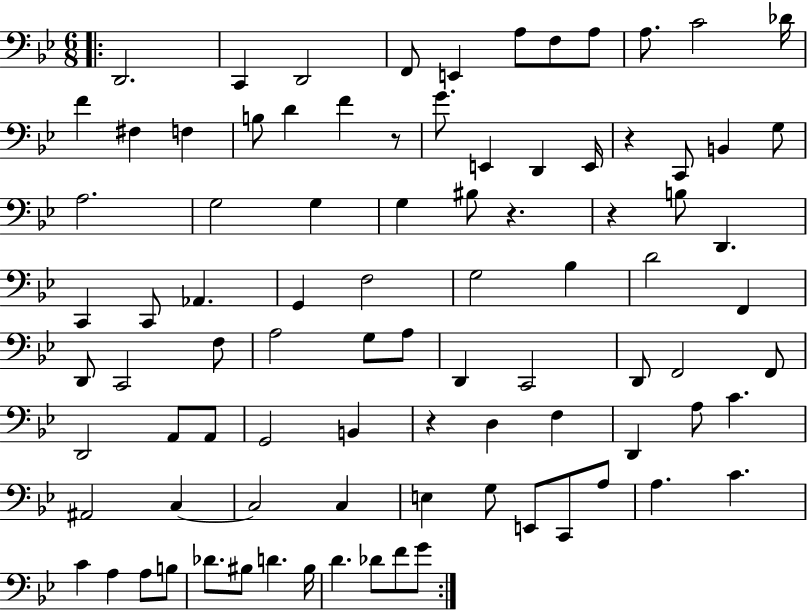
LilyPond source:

{
  \clef bass
  \numericTimeSignature
  \time 6/8
  \key bes \major
  \repeat volta 2 { \bar ".|:" d,2. | c,4 d,2 | f,8 e,4 a8 f8 a8 | a8. c'2 des'16 | \break f'4 fis4 f4 | b8 d'4 f'4 r8 | g'8. e,4 d,4 e,16 | r4 c,8 b,4 g8 | \break a2. | g2 g4 | g4 bis8 r4. | r4 b8 d,4. | \break c,4 c,8 aes,4. | g,4 f2 | g2 bes4 | d'2 f,4 | \break d,8 c,2 f8 | a2 g8 a8 | d,4 c,2 | d,8 f,2 f,8 | \break d,2 a,8 a,8 | g,2 b,4 | r4 d4 f4 | d,4 a8 c'4. | \break ais,2 c4~ | c2 c4 | e4 g8 e,8 c,8 a8 | a4. c'4. | \break c'4 a4 a8 b8 | des'8. bis8 d'4. bis16 | d'4. des'8 f'8 g'8 | }
}